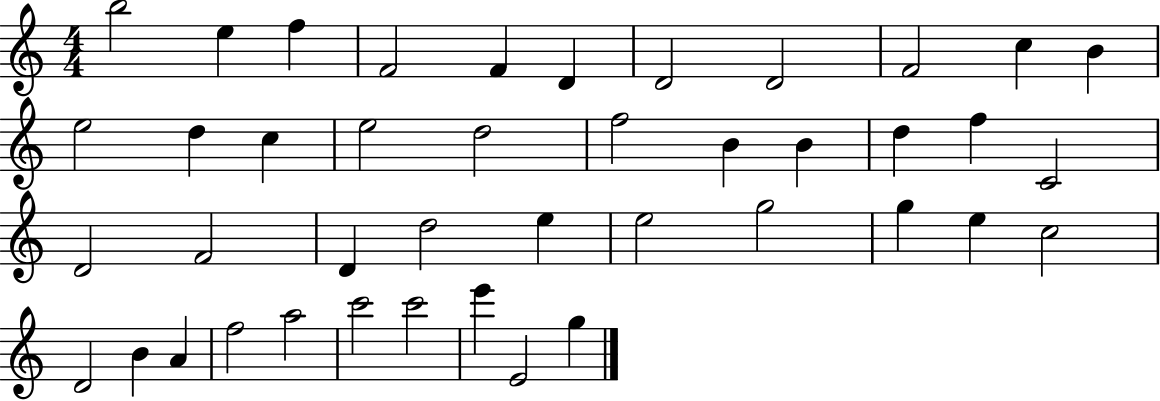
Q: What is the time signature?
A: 4/4